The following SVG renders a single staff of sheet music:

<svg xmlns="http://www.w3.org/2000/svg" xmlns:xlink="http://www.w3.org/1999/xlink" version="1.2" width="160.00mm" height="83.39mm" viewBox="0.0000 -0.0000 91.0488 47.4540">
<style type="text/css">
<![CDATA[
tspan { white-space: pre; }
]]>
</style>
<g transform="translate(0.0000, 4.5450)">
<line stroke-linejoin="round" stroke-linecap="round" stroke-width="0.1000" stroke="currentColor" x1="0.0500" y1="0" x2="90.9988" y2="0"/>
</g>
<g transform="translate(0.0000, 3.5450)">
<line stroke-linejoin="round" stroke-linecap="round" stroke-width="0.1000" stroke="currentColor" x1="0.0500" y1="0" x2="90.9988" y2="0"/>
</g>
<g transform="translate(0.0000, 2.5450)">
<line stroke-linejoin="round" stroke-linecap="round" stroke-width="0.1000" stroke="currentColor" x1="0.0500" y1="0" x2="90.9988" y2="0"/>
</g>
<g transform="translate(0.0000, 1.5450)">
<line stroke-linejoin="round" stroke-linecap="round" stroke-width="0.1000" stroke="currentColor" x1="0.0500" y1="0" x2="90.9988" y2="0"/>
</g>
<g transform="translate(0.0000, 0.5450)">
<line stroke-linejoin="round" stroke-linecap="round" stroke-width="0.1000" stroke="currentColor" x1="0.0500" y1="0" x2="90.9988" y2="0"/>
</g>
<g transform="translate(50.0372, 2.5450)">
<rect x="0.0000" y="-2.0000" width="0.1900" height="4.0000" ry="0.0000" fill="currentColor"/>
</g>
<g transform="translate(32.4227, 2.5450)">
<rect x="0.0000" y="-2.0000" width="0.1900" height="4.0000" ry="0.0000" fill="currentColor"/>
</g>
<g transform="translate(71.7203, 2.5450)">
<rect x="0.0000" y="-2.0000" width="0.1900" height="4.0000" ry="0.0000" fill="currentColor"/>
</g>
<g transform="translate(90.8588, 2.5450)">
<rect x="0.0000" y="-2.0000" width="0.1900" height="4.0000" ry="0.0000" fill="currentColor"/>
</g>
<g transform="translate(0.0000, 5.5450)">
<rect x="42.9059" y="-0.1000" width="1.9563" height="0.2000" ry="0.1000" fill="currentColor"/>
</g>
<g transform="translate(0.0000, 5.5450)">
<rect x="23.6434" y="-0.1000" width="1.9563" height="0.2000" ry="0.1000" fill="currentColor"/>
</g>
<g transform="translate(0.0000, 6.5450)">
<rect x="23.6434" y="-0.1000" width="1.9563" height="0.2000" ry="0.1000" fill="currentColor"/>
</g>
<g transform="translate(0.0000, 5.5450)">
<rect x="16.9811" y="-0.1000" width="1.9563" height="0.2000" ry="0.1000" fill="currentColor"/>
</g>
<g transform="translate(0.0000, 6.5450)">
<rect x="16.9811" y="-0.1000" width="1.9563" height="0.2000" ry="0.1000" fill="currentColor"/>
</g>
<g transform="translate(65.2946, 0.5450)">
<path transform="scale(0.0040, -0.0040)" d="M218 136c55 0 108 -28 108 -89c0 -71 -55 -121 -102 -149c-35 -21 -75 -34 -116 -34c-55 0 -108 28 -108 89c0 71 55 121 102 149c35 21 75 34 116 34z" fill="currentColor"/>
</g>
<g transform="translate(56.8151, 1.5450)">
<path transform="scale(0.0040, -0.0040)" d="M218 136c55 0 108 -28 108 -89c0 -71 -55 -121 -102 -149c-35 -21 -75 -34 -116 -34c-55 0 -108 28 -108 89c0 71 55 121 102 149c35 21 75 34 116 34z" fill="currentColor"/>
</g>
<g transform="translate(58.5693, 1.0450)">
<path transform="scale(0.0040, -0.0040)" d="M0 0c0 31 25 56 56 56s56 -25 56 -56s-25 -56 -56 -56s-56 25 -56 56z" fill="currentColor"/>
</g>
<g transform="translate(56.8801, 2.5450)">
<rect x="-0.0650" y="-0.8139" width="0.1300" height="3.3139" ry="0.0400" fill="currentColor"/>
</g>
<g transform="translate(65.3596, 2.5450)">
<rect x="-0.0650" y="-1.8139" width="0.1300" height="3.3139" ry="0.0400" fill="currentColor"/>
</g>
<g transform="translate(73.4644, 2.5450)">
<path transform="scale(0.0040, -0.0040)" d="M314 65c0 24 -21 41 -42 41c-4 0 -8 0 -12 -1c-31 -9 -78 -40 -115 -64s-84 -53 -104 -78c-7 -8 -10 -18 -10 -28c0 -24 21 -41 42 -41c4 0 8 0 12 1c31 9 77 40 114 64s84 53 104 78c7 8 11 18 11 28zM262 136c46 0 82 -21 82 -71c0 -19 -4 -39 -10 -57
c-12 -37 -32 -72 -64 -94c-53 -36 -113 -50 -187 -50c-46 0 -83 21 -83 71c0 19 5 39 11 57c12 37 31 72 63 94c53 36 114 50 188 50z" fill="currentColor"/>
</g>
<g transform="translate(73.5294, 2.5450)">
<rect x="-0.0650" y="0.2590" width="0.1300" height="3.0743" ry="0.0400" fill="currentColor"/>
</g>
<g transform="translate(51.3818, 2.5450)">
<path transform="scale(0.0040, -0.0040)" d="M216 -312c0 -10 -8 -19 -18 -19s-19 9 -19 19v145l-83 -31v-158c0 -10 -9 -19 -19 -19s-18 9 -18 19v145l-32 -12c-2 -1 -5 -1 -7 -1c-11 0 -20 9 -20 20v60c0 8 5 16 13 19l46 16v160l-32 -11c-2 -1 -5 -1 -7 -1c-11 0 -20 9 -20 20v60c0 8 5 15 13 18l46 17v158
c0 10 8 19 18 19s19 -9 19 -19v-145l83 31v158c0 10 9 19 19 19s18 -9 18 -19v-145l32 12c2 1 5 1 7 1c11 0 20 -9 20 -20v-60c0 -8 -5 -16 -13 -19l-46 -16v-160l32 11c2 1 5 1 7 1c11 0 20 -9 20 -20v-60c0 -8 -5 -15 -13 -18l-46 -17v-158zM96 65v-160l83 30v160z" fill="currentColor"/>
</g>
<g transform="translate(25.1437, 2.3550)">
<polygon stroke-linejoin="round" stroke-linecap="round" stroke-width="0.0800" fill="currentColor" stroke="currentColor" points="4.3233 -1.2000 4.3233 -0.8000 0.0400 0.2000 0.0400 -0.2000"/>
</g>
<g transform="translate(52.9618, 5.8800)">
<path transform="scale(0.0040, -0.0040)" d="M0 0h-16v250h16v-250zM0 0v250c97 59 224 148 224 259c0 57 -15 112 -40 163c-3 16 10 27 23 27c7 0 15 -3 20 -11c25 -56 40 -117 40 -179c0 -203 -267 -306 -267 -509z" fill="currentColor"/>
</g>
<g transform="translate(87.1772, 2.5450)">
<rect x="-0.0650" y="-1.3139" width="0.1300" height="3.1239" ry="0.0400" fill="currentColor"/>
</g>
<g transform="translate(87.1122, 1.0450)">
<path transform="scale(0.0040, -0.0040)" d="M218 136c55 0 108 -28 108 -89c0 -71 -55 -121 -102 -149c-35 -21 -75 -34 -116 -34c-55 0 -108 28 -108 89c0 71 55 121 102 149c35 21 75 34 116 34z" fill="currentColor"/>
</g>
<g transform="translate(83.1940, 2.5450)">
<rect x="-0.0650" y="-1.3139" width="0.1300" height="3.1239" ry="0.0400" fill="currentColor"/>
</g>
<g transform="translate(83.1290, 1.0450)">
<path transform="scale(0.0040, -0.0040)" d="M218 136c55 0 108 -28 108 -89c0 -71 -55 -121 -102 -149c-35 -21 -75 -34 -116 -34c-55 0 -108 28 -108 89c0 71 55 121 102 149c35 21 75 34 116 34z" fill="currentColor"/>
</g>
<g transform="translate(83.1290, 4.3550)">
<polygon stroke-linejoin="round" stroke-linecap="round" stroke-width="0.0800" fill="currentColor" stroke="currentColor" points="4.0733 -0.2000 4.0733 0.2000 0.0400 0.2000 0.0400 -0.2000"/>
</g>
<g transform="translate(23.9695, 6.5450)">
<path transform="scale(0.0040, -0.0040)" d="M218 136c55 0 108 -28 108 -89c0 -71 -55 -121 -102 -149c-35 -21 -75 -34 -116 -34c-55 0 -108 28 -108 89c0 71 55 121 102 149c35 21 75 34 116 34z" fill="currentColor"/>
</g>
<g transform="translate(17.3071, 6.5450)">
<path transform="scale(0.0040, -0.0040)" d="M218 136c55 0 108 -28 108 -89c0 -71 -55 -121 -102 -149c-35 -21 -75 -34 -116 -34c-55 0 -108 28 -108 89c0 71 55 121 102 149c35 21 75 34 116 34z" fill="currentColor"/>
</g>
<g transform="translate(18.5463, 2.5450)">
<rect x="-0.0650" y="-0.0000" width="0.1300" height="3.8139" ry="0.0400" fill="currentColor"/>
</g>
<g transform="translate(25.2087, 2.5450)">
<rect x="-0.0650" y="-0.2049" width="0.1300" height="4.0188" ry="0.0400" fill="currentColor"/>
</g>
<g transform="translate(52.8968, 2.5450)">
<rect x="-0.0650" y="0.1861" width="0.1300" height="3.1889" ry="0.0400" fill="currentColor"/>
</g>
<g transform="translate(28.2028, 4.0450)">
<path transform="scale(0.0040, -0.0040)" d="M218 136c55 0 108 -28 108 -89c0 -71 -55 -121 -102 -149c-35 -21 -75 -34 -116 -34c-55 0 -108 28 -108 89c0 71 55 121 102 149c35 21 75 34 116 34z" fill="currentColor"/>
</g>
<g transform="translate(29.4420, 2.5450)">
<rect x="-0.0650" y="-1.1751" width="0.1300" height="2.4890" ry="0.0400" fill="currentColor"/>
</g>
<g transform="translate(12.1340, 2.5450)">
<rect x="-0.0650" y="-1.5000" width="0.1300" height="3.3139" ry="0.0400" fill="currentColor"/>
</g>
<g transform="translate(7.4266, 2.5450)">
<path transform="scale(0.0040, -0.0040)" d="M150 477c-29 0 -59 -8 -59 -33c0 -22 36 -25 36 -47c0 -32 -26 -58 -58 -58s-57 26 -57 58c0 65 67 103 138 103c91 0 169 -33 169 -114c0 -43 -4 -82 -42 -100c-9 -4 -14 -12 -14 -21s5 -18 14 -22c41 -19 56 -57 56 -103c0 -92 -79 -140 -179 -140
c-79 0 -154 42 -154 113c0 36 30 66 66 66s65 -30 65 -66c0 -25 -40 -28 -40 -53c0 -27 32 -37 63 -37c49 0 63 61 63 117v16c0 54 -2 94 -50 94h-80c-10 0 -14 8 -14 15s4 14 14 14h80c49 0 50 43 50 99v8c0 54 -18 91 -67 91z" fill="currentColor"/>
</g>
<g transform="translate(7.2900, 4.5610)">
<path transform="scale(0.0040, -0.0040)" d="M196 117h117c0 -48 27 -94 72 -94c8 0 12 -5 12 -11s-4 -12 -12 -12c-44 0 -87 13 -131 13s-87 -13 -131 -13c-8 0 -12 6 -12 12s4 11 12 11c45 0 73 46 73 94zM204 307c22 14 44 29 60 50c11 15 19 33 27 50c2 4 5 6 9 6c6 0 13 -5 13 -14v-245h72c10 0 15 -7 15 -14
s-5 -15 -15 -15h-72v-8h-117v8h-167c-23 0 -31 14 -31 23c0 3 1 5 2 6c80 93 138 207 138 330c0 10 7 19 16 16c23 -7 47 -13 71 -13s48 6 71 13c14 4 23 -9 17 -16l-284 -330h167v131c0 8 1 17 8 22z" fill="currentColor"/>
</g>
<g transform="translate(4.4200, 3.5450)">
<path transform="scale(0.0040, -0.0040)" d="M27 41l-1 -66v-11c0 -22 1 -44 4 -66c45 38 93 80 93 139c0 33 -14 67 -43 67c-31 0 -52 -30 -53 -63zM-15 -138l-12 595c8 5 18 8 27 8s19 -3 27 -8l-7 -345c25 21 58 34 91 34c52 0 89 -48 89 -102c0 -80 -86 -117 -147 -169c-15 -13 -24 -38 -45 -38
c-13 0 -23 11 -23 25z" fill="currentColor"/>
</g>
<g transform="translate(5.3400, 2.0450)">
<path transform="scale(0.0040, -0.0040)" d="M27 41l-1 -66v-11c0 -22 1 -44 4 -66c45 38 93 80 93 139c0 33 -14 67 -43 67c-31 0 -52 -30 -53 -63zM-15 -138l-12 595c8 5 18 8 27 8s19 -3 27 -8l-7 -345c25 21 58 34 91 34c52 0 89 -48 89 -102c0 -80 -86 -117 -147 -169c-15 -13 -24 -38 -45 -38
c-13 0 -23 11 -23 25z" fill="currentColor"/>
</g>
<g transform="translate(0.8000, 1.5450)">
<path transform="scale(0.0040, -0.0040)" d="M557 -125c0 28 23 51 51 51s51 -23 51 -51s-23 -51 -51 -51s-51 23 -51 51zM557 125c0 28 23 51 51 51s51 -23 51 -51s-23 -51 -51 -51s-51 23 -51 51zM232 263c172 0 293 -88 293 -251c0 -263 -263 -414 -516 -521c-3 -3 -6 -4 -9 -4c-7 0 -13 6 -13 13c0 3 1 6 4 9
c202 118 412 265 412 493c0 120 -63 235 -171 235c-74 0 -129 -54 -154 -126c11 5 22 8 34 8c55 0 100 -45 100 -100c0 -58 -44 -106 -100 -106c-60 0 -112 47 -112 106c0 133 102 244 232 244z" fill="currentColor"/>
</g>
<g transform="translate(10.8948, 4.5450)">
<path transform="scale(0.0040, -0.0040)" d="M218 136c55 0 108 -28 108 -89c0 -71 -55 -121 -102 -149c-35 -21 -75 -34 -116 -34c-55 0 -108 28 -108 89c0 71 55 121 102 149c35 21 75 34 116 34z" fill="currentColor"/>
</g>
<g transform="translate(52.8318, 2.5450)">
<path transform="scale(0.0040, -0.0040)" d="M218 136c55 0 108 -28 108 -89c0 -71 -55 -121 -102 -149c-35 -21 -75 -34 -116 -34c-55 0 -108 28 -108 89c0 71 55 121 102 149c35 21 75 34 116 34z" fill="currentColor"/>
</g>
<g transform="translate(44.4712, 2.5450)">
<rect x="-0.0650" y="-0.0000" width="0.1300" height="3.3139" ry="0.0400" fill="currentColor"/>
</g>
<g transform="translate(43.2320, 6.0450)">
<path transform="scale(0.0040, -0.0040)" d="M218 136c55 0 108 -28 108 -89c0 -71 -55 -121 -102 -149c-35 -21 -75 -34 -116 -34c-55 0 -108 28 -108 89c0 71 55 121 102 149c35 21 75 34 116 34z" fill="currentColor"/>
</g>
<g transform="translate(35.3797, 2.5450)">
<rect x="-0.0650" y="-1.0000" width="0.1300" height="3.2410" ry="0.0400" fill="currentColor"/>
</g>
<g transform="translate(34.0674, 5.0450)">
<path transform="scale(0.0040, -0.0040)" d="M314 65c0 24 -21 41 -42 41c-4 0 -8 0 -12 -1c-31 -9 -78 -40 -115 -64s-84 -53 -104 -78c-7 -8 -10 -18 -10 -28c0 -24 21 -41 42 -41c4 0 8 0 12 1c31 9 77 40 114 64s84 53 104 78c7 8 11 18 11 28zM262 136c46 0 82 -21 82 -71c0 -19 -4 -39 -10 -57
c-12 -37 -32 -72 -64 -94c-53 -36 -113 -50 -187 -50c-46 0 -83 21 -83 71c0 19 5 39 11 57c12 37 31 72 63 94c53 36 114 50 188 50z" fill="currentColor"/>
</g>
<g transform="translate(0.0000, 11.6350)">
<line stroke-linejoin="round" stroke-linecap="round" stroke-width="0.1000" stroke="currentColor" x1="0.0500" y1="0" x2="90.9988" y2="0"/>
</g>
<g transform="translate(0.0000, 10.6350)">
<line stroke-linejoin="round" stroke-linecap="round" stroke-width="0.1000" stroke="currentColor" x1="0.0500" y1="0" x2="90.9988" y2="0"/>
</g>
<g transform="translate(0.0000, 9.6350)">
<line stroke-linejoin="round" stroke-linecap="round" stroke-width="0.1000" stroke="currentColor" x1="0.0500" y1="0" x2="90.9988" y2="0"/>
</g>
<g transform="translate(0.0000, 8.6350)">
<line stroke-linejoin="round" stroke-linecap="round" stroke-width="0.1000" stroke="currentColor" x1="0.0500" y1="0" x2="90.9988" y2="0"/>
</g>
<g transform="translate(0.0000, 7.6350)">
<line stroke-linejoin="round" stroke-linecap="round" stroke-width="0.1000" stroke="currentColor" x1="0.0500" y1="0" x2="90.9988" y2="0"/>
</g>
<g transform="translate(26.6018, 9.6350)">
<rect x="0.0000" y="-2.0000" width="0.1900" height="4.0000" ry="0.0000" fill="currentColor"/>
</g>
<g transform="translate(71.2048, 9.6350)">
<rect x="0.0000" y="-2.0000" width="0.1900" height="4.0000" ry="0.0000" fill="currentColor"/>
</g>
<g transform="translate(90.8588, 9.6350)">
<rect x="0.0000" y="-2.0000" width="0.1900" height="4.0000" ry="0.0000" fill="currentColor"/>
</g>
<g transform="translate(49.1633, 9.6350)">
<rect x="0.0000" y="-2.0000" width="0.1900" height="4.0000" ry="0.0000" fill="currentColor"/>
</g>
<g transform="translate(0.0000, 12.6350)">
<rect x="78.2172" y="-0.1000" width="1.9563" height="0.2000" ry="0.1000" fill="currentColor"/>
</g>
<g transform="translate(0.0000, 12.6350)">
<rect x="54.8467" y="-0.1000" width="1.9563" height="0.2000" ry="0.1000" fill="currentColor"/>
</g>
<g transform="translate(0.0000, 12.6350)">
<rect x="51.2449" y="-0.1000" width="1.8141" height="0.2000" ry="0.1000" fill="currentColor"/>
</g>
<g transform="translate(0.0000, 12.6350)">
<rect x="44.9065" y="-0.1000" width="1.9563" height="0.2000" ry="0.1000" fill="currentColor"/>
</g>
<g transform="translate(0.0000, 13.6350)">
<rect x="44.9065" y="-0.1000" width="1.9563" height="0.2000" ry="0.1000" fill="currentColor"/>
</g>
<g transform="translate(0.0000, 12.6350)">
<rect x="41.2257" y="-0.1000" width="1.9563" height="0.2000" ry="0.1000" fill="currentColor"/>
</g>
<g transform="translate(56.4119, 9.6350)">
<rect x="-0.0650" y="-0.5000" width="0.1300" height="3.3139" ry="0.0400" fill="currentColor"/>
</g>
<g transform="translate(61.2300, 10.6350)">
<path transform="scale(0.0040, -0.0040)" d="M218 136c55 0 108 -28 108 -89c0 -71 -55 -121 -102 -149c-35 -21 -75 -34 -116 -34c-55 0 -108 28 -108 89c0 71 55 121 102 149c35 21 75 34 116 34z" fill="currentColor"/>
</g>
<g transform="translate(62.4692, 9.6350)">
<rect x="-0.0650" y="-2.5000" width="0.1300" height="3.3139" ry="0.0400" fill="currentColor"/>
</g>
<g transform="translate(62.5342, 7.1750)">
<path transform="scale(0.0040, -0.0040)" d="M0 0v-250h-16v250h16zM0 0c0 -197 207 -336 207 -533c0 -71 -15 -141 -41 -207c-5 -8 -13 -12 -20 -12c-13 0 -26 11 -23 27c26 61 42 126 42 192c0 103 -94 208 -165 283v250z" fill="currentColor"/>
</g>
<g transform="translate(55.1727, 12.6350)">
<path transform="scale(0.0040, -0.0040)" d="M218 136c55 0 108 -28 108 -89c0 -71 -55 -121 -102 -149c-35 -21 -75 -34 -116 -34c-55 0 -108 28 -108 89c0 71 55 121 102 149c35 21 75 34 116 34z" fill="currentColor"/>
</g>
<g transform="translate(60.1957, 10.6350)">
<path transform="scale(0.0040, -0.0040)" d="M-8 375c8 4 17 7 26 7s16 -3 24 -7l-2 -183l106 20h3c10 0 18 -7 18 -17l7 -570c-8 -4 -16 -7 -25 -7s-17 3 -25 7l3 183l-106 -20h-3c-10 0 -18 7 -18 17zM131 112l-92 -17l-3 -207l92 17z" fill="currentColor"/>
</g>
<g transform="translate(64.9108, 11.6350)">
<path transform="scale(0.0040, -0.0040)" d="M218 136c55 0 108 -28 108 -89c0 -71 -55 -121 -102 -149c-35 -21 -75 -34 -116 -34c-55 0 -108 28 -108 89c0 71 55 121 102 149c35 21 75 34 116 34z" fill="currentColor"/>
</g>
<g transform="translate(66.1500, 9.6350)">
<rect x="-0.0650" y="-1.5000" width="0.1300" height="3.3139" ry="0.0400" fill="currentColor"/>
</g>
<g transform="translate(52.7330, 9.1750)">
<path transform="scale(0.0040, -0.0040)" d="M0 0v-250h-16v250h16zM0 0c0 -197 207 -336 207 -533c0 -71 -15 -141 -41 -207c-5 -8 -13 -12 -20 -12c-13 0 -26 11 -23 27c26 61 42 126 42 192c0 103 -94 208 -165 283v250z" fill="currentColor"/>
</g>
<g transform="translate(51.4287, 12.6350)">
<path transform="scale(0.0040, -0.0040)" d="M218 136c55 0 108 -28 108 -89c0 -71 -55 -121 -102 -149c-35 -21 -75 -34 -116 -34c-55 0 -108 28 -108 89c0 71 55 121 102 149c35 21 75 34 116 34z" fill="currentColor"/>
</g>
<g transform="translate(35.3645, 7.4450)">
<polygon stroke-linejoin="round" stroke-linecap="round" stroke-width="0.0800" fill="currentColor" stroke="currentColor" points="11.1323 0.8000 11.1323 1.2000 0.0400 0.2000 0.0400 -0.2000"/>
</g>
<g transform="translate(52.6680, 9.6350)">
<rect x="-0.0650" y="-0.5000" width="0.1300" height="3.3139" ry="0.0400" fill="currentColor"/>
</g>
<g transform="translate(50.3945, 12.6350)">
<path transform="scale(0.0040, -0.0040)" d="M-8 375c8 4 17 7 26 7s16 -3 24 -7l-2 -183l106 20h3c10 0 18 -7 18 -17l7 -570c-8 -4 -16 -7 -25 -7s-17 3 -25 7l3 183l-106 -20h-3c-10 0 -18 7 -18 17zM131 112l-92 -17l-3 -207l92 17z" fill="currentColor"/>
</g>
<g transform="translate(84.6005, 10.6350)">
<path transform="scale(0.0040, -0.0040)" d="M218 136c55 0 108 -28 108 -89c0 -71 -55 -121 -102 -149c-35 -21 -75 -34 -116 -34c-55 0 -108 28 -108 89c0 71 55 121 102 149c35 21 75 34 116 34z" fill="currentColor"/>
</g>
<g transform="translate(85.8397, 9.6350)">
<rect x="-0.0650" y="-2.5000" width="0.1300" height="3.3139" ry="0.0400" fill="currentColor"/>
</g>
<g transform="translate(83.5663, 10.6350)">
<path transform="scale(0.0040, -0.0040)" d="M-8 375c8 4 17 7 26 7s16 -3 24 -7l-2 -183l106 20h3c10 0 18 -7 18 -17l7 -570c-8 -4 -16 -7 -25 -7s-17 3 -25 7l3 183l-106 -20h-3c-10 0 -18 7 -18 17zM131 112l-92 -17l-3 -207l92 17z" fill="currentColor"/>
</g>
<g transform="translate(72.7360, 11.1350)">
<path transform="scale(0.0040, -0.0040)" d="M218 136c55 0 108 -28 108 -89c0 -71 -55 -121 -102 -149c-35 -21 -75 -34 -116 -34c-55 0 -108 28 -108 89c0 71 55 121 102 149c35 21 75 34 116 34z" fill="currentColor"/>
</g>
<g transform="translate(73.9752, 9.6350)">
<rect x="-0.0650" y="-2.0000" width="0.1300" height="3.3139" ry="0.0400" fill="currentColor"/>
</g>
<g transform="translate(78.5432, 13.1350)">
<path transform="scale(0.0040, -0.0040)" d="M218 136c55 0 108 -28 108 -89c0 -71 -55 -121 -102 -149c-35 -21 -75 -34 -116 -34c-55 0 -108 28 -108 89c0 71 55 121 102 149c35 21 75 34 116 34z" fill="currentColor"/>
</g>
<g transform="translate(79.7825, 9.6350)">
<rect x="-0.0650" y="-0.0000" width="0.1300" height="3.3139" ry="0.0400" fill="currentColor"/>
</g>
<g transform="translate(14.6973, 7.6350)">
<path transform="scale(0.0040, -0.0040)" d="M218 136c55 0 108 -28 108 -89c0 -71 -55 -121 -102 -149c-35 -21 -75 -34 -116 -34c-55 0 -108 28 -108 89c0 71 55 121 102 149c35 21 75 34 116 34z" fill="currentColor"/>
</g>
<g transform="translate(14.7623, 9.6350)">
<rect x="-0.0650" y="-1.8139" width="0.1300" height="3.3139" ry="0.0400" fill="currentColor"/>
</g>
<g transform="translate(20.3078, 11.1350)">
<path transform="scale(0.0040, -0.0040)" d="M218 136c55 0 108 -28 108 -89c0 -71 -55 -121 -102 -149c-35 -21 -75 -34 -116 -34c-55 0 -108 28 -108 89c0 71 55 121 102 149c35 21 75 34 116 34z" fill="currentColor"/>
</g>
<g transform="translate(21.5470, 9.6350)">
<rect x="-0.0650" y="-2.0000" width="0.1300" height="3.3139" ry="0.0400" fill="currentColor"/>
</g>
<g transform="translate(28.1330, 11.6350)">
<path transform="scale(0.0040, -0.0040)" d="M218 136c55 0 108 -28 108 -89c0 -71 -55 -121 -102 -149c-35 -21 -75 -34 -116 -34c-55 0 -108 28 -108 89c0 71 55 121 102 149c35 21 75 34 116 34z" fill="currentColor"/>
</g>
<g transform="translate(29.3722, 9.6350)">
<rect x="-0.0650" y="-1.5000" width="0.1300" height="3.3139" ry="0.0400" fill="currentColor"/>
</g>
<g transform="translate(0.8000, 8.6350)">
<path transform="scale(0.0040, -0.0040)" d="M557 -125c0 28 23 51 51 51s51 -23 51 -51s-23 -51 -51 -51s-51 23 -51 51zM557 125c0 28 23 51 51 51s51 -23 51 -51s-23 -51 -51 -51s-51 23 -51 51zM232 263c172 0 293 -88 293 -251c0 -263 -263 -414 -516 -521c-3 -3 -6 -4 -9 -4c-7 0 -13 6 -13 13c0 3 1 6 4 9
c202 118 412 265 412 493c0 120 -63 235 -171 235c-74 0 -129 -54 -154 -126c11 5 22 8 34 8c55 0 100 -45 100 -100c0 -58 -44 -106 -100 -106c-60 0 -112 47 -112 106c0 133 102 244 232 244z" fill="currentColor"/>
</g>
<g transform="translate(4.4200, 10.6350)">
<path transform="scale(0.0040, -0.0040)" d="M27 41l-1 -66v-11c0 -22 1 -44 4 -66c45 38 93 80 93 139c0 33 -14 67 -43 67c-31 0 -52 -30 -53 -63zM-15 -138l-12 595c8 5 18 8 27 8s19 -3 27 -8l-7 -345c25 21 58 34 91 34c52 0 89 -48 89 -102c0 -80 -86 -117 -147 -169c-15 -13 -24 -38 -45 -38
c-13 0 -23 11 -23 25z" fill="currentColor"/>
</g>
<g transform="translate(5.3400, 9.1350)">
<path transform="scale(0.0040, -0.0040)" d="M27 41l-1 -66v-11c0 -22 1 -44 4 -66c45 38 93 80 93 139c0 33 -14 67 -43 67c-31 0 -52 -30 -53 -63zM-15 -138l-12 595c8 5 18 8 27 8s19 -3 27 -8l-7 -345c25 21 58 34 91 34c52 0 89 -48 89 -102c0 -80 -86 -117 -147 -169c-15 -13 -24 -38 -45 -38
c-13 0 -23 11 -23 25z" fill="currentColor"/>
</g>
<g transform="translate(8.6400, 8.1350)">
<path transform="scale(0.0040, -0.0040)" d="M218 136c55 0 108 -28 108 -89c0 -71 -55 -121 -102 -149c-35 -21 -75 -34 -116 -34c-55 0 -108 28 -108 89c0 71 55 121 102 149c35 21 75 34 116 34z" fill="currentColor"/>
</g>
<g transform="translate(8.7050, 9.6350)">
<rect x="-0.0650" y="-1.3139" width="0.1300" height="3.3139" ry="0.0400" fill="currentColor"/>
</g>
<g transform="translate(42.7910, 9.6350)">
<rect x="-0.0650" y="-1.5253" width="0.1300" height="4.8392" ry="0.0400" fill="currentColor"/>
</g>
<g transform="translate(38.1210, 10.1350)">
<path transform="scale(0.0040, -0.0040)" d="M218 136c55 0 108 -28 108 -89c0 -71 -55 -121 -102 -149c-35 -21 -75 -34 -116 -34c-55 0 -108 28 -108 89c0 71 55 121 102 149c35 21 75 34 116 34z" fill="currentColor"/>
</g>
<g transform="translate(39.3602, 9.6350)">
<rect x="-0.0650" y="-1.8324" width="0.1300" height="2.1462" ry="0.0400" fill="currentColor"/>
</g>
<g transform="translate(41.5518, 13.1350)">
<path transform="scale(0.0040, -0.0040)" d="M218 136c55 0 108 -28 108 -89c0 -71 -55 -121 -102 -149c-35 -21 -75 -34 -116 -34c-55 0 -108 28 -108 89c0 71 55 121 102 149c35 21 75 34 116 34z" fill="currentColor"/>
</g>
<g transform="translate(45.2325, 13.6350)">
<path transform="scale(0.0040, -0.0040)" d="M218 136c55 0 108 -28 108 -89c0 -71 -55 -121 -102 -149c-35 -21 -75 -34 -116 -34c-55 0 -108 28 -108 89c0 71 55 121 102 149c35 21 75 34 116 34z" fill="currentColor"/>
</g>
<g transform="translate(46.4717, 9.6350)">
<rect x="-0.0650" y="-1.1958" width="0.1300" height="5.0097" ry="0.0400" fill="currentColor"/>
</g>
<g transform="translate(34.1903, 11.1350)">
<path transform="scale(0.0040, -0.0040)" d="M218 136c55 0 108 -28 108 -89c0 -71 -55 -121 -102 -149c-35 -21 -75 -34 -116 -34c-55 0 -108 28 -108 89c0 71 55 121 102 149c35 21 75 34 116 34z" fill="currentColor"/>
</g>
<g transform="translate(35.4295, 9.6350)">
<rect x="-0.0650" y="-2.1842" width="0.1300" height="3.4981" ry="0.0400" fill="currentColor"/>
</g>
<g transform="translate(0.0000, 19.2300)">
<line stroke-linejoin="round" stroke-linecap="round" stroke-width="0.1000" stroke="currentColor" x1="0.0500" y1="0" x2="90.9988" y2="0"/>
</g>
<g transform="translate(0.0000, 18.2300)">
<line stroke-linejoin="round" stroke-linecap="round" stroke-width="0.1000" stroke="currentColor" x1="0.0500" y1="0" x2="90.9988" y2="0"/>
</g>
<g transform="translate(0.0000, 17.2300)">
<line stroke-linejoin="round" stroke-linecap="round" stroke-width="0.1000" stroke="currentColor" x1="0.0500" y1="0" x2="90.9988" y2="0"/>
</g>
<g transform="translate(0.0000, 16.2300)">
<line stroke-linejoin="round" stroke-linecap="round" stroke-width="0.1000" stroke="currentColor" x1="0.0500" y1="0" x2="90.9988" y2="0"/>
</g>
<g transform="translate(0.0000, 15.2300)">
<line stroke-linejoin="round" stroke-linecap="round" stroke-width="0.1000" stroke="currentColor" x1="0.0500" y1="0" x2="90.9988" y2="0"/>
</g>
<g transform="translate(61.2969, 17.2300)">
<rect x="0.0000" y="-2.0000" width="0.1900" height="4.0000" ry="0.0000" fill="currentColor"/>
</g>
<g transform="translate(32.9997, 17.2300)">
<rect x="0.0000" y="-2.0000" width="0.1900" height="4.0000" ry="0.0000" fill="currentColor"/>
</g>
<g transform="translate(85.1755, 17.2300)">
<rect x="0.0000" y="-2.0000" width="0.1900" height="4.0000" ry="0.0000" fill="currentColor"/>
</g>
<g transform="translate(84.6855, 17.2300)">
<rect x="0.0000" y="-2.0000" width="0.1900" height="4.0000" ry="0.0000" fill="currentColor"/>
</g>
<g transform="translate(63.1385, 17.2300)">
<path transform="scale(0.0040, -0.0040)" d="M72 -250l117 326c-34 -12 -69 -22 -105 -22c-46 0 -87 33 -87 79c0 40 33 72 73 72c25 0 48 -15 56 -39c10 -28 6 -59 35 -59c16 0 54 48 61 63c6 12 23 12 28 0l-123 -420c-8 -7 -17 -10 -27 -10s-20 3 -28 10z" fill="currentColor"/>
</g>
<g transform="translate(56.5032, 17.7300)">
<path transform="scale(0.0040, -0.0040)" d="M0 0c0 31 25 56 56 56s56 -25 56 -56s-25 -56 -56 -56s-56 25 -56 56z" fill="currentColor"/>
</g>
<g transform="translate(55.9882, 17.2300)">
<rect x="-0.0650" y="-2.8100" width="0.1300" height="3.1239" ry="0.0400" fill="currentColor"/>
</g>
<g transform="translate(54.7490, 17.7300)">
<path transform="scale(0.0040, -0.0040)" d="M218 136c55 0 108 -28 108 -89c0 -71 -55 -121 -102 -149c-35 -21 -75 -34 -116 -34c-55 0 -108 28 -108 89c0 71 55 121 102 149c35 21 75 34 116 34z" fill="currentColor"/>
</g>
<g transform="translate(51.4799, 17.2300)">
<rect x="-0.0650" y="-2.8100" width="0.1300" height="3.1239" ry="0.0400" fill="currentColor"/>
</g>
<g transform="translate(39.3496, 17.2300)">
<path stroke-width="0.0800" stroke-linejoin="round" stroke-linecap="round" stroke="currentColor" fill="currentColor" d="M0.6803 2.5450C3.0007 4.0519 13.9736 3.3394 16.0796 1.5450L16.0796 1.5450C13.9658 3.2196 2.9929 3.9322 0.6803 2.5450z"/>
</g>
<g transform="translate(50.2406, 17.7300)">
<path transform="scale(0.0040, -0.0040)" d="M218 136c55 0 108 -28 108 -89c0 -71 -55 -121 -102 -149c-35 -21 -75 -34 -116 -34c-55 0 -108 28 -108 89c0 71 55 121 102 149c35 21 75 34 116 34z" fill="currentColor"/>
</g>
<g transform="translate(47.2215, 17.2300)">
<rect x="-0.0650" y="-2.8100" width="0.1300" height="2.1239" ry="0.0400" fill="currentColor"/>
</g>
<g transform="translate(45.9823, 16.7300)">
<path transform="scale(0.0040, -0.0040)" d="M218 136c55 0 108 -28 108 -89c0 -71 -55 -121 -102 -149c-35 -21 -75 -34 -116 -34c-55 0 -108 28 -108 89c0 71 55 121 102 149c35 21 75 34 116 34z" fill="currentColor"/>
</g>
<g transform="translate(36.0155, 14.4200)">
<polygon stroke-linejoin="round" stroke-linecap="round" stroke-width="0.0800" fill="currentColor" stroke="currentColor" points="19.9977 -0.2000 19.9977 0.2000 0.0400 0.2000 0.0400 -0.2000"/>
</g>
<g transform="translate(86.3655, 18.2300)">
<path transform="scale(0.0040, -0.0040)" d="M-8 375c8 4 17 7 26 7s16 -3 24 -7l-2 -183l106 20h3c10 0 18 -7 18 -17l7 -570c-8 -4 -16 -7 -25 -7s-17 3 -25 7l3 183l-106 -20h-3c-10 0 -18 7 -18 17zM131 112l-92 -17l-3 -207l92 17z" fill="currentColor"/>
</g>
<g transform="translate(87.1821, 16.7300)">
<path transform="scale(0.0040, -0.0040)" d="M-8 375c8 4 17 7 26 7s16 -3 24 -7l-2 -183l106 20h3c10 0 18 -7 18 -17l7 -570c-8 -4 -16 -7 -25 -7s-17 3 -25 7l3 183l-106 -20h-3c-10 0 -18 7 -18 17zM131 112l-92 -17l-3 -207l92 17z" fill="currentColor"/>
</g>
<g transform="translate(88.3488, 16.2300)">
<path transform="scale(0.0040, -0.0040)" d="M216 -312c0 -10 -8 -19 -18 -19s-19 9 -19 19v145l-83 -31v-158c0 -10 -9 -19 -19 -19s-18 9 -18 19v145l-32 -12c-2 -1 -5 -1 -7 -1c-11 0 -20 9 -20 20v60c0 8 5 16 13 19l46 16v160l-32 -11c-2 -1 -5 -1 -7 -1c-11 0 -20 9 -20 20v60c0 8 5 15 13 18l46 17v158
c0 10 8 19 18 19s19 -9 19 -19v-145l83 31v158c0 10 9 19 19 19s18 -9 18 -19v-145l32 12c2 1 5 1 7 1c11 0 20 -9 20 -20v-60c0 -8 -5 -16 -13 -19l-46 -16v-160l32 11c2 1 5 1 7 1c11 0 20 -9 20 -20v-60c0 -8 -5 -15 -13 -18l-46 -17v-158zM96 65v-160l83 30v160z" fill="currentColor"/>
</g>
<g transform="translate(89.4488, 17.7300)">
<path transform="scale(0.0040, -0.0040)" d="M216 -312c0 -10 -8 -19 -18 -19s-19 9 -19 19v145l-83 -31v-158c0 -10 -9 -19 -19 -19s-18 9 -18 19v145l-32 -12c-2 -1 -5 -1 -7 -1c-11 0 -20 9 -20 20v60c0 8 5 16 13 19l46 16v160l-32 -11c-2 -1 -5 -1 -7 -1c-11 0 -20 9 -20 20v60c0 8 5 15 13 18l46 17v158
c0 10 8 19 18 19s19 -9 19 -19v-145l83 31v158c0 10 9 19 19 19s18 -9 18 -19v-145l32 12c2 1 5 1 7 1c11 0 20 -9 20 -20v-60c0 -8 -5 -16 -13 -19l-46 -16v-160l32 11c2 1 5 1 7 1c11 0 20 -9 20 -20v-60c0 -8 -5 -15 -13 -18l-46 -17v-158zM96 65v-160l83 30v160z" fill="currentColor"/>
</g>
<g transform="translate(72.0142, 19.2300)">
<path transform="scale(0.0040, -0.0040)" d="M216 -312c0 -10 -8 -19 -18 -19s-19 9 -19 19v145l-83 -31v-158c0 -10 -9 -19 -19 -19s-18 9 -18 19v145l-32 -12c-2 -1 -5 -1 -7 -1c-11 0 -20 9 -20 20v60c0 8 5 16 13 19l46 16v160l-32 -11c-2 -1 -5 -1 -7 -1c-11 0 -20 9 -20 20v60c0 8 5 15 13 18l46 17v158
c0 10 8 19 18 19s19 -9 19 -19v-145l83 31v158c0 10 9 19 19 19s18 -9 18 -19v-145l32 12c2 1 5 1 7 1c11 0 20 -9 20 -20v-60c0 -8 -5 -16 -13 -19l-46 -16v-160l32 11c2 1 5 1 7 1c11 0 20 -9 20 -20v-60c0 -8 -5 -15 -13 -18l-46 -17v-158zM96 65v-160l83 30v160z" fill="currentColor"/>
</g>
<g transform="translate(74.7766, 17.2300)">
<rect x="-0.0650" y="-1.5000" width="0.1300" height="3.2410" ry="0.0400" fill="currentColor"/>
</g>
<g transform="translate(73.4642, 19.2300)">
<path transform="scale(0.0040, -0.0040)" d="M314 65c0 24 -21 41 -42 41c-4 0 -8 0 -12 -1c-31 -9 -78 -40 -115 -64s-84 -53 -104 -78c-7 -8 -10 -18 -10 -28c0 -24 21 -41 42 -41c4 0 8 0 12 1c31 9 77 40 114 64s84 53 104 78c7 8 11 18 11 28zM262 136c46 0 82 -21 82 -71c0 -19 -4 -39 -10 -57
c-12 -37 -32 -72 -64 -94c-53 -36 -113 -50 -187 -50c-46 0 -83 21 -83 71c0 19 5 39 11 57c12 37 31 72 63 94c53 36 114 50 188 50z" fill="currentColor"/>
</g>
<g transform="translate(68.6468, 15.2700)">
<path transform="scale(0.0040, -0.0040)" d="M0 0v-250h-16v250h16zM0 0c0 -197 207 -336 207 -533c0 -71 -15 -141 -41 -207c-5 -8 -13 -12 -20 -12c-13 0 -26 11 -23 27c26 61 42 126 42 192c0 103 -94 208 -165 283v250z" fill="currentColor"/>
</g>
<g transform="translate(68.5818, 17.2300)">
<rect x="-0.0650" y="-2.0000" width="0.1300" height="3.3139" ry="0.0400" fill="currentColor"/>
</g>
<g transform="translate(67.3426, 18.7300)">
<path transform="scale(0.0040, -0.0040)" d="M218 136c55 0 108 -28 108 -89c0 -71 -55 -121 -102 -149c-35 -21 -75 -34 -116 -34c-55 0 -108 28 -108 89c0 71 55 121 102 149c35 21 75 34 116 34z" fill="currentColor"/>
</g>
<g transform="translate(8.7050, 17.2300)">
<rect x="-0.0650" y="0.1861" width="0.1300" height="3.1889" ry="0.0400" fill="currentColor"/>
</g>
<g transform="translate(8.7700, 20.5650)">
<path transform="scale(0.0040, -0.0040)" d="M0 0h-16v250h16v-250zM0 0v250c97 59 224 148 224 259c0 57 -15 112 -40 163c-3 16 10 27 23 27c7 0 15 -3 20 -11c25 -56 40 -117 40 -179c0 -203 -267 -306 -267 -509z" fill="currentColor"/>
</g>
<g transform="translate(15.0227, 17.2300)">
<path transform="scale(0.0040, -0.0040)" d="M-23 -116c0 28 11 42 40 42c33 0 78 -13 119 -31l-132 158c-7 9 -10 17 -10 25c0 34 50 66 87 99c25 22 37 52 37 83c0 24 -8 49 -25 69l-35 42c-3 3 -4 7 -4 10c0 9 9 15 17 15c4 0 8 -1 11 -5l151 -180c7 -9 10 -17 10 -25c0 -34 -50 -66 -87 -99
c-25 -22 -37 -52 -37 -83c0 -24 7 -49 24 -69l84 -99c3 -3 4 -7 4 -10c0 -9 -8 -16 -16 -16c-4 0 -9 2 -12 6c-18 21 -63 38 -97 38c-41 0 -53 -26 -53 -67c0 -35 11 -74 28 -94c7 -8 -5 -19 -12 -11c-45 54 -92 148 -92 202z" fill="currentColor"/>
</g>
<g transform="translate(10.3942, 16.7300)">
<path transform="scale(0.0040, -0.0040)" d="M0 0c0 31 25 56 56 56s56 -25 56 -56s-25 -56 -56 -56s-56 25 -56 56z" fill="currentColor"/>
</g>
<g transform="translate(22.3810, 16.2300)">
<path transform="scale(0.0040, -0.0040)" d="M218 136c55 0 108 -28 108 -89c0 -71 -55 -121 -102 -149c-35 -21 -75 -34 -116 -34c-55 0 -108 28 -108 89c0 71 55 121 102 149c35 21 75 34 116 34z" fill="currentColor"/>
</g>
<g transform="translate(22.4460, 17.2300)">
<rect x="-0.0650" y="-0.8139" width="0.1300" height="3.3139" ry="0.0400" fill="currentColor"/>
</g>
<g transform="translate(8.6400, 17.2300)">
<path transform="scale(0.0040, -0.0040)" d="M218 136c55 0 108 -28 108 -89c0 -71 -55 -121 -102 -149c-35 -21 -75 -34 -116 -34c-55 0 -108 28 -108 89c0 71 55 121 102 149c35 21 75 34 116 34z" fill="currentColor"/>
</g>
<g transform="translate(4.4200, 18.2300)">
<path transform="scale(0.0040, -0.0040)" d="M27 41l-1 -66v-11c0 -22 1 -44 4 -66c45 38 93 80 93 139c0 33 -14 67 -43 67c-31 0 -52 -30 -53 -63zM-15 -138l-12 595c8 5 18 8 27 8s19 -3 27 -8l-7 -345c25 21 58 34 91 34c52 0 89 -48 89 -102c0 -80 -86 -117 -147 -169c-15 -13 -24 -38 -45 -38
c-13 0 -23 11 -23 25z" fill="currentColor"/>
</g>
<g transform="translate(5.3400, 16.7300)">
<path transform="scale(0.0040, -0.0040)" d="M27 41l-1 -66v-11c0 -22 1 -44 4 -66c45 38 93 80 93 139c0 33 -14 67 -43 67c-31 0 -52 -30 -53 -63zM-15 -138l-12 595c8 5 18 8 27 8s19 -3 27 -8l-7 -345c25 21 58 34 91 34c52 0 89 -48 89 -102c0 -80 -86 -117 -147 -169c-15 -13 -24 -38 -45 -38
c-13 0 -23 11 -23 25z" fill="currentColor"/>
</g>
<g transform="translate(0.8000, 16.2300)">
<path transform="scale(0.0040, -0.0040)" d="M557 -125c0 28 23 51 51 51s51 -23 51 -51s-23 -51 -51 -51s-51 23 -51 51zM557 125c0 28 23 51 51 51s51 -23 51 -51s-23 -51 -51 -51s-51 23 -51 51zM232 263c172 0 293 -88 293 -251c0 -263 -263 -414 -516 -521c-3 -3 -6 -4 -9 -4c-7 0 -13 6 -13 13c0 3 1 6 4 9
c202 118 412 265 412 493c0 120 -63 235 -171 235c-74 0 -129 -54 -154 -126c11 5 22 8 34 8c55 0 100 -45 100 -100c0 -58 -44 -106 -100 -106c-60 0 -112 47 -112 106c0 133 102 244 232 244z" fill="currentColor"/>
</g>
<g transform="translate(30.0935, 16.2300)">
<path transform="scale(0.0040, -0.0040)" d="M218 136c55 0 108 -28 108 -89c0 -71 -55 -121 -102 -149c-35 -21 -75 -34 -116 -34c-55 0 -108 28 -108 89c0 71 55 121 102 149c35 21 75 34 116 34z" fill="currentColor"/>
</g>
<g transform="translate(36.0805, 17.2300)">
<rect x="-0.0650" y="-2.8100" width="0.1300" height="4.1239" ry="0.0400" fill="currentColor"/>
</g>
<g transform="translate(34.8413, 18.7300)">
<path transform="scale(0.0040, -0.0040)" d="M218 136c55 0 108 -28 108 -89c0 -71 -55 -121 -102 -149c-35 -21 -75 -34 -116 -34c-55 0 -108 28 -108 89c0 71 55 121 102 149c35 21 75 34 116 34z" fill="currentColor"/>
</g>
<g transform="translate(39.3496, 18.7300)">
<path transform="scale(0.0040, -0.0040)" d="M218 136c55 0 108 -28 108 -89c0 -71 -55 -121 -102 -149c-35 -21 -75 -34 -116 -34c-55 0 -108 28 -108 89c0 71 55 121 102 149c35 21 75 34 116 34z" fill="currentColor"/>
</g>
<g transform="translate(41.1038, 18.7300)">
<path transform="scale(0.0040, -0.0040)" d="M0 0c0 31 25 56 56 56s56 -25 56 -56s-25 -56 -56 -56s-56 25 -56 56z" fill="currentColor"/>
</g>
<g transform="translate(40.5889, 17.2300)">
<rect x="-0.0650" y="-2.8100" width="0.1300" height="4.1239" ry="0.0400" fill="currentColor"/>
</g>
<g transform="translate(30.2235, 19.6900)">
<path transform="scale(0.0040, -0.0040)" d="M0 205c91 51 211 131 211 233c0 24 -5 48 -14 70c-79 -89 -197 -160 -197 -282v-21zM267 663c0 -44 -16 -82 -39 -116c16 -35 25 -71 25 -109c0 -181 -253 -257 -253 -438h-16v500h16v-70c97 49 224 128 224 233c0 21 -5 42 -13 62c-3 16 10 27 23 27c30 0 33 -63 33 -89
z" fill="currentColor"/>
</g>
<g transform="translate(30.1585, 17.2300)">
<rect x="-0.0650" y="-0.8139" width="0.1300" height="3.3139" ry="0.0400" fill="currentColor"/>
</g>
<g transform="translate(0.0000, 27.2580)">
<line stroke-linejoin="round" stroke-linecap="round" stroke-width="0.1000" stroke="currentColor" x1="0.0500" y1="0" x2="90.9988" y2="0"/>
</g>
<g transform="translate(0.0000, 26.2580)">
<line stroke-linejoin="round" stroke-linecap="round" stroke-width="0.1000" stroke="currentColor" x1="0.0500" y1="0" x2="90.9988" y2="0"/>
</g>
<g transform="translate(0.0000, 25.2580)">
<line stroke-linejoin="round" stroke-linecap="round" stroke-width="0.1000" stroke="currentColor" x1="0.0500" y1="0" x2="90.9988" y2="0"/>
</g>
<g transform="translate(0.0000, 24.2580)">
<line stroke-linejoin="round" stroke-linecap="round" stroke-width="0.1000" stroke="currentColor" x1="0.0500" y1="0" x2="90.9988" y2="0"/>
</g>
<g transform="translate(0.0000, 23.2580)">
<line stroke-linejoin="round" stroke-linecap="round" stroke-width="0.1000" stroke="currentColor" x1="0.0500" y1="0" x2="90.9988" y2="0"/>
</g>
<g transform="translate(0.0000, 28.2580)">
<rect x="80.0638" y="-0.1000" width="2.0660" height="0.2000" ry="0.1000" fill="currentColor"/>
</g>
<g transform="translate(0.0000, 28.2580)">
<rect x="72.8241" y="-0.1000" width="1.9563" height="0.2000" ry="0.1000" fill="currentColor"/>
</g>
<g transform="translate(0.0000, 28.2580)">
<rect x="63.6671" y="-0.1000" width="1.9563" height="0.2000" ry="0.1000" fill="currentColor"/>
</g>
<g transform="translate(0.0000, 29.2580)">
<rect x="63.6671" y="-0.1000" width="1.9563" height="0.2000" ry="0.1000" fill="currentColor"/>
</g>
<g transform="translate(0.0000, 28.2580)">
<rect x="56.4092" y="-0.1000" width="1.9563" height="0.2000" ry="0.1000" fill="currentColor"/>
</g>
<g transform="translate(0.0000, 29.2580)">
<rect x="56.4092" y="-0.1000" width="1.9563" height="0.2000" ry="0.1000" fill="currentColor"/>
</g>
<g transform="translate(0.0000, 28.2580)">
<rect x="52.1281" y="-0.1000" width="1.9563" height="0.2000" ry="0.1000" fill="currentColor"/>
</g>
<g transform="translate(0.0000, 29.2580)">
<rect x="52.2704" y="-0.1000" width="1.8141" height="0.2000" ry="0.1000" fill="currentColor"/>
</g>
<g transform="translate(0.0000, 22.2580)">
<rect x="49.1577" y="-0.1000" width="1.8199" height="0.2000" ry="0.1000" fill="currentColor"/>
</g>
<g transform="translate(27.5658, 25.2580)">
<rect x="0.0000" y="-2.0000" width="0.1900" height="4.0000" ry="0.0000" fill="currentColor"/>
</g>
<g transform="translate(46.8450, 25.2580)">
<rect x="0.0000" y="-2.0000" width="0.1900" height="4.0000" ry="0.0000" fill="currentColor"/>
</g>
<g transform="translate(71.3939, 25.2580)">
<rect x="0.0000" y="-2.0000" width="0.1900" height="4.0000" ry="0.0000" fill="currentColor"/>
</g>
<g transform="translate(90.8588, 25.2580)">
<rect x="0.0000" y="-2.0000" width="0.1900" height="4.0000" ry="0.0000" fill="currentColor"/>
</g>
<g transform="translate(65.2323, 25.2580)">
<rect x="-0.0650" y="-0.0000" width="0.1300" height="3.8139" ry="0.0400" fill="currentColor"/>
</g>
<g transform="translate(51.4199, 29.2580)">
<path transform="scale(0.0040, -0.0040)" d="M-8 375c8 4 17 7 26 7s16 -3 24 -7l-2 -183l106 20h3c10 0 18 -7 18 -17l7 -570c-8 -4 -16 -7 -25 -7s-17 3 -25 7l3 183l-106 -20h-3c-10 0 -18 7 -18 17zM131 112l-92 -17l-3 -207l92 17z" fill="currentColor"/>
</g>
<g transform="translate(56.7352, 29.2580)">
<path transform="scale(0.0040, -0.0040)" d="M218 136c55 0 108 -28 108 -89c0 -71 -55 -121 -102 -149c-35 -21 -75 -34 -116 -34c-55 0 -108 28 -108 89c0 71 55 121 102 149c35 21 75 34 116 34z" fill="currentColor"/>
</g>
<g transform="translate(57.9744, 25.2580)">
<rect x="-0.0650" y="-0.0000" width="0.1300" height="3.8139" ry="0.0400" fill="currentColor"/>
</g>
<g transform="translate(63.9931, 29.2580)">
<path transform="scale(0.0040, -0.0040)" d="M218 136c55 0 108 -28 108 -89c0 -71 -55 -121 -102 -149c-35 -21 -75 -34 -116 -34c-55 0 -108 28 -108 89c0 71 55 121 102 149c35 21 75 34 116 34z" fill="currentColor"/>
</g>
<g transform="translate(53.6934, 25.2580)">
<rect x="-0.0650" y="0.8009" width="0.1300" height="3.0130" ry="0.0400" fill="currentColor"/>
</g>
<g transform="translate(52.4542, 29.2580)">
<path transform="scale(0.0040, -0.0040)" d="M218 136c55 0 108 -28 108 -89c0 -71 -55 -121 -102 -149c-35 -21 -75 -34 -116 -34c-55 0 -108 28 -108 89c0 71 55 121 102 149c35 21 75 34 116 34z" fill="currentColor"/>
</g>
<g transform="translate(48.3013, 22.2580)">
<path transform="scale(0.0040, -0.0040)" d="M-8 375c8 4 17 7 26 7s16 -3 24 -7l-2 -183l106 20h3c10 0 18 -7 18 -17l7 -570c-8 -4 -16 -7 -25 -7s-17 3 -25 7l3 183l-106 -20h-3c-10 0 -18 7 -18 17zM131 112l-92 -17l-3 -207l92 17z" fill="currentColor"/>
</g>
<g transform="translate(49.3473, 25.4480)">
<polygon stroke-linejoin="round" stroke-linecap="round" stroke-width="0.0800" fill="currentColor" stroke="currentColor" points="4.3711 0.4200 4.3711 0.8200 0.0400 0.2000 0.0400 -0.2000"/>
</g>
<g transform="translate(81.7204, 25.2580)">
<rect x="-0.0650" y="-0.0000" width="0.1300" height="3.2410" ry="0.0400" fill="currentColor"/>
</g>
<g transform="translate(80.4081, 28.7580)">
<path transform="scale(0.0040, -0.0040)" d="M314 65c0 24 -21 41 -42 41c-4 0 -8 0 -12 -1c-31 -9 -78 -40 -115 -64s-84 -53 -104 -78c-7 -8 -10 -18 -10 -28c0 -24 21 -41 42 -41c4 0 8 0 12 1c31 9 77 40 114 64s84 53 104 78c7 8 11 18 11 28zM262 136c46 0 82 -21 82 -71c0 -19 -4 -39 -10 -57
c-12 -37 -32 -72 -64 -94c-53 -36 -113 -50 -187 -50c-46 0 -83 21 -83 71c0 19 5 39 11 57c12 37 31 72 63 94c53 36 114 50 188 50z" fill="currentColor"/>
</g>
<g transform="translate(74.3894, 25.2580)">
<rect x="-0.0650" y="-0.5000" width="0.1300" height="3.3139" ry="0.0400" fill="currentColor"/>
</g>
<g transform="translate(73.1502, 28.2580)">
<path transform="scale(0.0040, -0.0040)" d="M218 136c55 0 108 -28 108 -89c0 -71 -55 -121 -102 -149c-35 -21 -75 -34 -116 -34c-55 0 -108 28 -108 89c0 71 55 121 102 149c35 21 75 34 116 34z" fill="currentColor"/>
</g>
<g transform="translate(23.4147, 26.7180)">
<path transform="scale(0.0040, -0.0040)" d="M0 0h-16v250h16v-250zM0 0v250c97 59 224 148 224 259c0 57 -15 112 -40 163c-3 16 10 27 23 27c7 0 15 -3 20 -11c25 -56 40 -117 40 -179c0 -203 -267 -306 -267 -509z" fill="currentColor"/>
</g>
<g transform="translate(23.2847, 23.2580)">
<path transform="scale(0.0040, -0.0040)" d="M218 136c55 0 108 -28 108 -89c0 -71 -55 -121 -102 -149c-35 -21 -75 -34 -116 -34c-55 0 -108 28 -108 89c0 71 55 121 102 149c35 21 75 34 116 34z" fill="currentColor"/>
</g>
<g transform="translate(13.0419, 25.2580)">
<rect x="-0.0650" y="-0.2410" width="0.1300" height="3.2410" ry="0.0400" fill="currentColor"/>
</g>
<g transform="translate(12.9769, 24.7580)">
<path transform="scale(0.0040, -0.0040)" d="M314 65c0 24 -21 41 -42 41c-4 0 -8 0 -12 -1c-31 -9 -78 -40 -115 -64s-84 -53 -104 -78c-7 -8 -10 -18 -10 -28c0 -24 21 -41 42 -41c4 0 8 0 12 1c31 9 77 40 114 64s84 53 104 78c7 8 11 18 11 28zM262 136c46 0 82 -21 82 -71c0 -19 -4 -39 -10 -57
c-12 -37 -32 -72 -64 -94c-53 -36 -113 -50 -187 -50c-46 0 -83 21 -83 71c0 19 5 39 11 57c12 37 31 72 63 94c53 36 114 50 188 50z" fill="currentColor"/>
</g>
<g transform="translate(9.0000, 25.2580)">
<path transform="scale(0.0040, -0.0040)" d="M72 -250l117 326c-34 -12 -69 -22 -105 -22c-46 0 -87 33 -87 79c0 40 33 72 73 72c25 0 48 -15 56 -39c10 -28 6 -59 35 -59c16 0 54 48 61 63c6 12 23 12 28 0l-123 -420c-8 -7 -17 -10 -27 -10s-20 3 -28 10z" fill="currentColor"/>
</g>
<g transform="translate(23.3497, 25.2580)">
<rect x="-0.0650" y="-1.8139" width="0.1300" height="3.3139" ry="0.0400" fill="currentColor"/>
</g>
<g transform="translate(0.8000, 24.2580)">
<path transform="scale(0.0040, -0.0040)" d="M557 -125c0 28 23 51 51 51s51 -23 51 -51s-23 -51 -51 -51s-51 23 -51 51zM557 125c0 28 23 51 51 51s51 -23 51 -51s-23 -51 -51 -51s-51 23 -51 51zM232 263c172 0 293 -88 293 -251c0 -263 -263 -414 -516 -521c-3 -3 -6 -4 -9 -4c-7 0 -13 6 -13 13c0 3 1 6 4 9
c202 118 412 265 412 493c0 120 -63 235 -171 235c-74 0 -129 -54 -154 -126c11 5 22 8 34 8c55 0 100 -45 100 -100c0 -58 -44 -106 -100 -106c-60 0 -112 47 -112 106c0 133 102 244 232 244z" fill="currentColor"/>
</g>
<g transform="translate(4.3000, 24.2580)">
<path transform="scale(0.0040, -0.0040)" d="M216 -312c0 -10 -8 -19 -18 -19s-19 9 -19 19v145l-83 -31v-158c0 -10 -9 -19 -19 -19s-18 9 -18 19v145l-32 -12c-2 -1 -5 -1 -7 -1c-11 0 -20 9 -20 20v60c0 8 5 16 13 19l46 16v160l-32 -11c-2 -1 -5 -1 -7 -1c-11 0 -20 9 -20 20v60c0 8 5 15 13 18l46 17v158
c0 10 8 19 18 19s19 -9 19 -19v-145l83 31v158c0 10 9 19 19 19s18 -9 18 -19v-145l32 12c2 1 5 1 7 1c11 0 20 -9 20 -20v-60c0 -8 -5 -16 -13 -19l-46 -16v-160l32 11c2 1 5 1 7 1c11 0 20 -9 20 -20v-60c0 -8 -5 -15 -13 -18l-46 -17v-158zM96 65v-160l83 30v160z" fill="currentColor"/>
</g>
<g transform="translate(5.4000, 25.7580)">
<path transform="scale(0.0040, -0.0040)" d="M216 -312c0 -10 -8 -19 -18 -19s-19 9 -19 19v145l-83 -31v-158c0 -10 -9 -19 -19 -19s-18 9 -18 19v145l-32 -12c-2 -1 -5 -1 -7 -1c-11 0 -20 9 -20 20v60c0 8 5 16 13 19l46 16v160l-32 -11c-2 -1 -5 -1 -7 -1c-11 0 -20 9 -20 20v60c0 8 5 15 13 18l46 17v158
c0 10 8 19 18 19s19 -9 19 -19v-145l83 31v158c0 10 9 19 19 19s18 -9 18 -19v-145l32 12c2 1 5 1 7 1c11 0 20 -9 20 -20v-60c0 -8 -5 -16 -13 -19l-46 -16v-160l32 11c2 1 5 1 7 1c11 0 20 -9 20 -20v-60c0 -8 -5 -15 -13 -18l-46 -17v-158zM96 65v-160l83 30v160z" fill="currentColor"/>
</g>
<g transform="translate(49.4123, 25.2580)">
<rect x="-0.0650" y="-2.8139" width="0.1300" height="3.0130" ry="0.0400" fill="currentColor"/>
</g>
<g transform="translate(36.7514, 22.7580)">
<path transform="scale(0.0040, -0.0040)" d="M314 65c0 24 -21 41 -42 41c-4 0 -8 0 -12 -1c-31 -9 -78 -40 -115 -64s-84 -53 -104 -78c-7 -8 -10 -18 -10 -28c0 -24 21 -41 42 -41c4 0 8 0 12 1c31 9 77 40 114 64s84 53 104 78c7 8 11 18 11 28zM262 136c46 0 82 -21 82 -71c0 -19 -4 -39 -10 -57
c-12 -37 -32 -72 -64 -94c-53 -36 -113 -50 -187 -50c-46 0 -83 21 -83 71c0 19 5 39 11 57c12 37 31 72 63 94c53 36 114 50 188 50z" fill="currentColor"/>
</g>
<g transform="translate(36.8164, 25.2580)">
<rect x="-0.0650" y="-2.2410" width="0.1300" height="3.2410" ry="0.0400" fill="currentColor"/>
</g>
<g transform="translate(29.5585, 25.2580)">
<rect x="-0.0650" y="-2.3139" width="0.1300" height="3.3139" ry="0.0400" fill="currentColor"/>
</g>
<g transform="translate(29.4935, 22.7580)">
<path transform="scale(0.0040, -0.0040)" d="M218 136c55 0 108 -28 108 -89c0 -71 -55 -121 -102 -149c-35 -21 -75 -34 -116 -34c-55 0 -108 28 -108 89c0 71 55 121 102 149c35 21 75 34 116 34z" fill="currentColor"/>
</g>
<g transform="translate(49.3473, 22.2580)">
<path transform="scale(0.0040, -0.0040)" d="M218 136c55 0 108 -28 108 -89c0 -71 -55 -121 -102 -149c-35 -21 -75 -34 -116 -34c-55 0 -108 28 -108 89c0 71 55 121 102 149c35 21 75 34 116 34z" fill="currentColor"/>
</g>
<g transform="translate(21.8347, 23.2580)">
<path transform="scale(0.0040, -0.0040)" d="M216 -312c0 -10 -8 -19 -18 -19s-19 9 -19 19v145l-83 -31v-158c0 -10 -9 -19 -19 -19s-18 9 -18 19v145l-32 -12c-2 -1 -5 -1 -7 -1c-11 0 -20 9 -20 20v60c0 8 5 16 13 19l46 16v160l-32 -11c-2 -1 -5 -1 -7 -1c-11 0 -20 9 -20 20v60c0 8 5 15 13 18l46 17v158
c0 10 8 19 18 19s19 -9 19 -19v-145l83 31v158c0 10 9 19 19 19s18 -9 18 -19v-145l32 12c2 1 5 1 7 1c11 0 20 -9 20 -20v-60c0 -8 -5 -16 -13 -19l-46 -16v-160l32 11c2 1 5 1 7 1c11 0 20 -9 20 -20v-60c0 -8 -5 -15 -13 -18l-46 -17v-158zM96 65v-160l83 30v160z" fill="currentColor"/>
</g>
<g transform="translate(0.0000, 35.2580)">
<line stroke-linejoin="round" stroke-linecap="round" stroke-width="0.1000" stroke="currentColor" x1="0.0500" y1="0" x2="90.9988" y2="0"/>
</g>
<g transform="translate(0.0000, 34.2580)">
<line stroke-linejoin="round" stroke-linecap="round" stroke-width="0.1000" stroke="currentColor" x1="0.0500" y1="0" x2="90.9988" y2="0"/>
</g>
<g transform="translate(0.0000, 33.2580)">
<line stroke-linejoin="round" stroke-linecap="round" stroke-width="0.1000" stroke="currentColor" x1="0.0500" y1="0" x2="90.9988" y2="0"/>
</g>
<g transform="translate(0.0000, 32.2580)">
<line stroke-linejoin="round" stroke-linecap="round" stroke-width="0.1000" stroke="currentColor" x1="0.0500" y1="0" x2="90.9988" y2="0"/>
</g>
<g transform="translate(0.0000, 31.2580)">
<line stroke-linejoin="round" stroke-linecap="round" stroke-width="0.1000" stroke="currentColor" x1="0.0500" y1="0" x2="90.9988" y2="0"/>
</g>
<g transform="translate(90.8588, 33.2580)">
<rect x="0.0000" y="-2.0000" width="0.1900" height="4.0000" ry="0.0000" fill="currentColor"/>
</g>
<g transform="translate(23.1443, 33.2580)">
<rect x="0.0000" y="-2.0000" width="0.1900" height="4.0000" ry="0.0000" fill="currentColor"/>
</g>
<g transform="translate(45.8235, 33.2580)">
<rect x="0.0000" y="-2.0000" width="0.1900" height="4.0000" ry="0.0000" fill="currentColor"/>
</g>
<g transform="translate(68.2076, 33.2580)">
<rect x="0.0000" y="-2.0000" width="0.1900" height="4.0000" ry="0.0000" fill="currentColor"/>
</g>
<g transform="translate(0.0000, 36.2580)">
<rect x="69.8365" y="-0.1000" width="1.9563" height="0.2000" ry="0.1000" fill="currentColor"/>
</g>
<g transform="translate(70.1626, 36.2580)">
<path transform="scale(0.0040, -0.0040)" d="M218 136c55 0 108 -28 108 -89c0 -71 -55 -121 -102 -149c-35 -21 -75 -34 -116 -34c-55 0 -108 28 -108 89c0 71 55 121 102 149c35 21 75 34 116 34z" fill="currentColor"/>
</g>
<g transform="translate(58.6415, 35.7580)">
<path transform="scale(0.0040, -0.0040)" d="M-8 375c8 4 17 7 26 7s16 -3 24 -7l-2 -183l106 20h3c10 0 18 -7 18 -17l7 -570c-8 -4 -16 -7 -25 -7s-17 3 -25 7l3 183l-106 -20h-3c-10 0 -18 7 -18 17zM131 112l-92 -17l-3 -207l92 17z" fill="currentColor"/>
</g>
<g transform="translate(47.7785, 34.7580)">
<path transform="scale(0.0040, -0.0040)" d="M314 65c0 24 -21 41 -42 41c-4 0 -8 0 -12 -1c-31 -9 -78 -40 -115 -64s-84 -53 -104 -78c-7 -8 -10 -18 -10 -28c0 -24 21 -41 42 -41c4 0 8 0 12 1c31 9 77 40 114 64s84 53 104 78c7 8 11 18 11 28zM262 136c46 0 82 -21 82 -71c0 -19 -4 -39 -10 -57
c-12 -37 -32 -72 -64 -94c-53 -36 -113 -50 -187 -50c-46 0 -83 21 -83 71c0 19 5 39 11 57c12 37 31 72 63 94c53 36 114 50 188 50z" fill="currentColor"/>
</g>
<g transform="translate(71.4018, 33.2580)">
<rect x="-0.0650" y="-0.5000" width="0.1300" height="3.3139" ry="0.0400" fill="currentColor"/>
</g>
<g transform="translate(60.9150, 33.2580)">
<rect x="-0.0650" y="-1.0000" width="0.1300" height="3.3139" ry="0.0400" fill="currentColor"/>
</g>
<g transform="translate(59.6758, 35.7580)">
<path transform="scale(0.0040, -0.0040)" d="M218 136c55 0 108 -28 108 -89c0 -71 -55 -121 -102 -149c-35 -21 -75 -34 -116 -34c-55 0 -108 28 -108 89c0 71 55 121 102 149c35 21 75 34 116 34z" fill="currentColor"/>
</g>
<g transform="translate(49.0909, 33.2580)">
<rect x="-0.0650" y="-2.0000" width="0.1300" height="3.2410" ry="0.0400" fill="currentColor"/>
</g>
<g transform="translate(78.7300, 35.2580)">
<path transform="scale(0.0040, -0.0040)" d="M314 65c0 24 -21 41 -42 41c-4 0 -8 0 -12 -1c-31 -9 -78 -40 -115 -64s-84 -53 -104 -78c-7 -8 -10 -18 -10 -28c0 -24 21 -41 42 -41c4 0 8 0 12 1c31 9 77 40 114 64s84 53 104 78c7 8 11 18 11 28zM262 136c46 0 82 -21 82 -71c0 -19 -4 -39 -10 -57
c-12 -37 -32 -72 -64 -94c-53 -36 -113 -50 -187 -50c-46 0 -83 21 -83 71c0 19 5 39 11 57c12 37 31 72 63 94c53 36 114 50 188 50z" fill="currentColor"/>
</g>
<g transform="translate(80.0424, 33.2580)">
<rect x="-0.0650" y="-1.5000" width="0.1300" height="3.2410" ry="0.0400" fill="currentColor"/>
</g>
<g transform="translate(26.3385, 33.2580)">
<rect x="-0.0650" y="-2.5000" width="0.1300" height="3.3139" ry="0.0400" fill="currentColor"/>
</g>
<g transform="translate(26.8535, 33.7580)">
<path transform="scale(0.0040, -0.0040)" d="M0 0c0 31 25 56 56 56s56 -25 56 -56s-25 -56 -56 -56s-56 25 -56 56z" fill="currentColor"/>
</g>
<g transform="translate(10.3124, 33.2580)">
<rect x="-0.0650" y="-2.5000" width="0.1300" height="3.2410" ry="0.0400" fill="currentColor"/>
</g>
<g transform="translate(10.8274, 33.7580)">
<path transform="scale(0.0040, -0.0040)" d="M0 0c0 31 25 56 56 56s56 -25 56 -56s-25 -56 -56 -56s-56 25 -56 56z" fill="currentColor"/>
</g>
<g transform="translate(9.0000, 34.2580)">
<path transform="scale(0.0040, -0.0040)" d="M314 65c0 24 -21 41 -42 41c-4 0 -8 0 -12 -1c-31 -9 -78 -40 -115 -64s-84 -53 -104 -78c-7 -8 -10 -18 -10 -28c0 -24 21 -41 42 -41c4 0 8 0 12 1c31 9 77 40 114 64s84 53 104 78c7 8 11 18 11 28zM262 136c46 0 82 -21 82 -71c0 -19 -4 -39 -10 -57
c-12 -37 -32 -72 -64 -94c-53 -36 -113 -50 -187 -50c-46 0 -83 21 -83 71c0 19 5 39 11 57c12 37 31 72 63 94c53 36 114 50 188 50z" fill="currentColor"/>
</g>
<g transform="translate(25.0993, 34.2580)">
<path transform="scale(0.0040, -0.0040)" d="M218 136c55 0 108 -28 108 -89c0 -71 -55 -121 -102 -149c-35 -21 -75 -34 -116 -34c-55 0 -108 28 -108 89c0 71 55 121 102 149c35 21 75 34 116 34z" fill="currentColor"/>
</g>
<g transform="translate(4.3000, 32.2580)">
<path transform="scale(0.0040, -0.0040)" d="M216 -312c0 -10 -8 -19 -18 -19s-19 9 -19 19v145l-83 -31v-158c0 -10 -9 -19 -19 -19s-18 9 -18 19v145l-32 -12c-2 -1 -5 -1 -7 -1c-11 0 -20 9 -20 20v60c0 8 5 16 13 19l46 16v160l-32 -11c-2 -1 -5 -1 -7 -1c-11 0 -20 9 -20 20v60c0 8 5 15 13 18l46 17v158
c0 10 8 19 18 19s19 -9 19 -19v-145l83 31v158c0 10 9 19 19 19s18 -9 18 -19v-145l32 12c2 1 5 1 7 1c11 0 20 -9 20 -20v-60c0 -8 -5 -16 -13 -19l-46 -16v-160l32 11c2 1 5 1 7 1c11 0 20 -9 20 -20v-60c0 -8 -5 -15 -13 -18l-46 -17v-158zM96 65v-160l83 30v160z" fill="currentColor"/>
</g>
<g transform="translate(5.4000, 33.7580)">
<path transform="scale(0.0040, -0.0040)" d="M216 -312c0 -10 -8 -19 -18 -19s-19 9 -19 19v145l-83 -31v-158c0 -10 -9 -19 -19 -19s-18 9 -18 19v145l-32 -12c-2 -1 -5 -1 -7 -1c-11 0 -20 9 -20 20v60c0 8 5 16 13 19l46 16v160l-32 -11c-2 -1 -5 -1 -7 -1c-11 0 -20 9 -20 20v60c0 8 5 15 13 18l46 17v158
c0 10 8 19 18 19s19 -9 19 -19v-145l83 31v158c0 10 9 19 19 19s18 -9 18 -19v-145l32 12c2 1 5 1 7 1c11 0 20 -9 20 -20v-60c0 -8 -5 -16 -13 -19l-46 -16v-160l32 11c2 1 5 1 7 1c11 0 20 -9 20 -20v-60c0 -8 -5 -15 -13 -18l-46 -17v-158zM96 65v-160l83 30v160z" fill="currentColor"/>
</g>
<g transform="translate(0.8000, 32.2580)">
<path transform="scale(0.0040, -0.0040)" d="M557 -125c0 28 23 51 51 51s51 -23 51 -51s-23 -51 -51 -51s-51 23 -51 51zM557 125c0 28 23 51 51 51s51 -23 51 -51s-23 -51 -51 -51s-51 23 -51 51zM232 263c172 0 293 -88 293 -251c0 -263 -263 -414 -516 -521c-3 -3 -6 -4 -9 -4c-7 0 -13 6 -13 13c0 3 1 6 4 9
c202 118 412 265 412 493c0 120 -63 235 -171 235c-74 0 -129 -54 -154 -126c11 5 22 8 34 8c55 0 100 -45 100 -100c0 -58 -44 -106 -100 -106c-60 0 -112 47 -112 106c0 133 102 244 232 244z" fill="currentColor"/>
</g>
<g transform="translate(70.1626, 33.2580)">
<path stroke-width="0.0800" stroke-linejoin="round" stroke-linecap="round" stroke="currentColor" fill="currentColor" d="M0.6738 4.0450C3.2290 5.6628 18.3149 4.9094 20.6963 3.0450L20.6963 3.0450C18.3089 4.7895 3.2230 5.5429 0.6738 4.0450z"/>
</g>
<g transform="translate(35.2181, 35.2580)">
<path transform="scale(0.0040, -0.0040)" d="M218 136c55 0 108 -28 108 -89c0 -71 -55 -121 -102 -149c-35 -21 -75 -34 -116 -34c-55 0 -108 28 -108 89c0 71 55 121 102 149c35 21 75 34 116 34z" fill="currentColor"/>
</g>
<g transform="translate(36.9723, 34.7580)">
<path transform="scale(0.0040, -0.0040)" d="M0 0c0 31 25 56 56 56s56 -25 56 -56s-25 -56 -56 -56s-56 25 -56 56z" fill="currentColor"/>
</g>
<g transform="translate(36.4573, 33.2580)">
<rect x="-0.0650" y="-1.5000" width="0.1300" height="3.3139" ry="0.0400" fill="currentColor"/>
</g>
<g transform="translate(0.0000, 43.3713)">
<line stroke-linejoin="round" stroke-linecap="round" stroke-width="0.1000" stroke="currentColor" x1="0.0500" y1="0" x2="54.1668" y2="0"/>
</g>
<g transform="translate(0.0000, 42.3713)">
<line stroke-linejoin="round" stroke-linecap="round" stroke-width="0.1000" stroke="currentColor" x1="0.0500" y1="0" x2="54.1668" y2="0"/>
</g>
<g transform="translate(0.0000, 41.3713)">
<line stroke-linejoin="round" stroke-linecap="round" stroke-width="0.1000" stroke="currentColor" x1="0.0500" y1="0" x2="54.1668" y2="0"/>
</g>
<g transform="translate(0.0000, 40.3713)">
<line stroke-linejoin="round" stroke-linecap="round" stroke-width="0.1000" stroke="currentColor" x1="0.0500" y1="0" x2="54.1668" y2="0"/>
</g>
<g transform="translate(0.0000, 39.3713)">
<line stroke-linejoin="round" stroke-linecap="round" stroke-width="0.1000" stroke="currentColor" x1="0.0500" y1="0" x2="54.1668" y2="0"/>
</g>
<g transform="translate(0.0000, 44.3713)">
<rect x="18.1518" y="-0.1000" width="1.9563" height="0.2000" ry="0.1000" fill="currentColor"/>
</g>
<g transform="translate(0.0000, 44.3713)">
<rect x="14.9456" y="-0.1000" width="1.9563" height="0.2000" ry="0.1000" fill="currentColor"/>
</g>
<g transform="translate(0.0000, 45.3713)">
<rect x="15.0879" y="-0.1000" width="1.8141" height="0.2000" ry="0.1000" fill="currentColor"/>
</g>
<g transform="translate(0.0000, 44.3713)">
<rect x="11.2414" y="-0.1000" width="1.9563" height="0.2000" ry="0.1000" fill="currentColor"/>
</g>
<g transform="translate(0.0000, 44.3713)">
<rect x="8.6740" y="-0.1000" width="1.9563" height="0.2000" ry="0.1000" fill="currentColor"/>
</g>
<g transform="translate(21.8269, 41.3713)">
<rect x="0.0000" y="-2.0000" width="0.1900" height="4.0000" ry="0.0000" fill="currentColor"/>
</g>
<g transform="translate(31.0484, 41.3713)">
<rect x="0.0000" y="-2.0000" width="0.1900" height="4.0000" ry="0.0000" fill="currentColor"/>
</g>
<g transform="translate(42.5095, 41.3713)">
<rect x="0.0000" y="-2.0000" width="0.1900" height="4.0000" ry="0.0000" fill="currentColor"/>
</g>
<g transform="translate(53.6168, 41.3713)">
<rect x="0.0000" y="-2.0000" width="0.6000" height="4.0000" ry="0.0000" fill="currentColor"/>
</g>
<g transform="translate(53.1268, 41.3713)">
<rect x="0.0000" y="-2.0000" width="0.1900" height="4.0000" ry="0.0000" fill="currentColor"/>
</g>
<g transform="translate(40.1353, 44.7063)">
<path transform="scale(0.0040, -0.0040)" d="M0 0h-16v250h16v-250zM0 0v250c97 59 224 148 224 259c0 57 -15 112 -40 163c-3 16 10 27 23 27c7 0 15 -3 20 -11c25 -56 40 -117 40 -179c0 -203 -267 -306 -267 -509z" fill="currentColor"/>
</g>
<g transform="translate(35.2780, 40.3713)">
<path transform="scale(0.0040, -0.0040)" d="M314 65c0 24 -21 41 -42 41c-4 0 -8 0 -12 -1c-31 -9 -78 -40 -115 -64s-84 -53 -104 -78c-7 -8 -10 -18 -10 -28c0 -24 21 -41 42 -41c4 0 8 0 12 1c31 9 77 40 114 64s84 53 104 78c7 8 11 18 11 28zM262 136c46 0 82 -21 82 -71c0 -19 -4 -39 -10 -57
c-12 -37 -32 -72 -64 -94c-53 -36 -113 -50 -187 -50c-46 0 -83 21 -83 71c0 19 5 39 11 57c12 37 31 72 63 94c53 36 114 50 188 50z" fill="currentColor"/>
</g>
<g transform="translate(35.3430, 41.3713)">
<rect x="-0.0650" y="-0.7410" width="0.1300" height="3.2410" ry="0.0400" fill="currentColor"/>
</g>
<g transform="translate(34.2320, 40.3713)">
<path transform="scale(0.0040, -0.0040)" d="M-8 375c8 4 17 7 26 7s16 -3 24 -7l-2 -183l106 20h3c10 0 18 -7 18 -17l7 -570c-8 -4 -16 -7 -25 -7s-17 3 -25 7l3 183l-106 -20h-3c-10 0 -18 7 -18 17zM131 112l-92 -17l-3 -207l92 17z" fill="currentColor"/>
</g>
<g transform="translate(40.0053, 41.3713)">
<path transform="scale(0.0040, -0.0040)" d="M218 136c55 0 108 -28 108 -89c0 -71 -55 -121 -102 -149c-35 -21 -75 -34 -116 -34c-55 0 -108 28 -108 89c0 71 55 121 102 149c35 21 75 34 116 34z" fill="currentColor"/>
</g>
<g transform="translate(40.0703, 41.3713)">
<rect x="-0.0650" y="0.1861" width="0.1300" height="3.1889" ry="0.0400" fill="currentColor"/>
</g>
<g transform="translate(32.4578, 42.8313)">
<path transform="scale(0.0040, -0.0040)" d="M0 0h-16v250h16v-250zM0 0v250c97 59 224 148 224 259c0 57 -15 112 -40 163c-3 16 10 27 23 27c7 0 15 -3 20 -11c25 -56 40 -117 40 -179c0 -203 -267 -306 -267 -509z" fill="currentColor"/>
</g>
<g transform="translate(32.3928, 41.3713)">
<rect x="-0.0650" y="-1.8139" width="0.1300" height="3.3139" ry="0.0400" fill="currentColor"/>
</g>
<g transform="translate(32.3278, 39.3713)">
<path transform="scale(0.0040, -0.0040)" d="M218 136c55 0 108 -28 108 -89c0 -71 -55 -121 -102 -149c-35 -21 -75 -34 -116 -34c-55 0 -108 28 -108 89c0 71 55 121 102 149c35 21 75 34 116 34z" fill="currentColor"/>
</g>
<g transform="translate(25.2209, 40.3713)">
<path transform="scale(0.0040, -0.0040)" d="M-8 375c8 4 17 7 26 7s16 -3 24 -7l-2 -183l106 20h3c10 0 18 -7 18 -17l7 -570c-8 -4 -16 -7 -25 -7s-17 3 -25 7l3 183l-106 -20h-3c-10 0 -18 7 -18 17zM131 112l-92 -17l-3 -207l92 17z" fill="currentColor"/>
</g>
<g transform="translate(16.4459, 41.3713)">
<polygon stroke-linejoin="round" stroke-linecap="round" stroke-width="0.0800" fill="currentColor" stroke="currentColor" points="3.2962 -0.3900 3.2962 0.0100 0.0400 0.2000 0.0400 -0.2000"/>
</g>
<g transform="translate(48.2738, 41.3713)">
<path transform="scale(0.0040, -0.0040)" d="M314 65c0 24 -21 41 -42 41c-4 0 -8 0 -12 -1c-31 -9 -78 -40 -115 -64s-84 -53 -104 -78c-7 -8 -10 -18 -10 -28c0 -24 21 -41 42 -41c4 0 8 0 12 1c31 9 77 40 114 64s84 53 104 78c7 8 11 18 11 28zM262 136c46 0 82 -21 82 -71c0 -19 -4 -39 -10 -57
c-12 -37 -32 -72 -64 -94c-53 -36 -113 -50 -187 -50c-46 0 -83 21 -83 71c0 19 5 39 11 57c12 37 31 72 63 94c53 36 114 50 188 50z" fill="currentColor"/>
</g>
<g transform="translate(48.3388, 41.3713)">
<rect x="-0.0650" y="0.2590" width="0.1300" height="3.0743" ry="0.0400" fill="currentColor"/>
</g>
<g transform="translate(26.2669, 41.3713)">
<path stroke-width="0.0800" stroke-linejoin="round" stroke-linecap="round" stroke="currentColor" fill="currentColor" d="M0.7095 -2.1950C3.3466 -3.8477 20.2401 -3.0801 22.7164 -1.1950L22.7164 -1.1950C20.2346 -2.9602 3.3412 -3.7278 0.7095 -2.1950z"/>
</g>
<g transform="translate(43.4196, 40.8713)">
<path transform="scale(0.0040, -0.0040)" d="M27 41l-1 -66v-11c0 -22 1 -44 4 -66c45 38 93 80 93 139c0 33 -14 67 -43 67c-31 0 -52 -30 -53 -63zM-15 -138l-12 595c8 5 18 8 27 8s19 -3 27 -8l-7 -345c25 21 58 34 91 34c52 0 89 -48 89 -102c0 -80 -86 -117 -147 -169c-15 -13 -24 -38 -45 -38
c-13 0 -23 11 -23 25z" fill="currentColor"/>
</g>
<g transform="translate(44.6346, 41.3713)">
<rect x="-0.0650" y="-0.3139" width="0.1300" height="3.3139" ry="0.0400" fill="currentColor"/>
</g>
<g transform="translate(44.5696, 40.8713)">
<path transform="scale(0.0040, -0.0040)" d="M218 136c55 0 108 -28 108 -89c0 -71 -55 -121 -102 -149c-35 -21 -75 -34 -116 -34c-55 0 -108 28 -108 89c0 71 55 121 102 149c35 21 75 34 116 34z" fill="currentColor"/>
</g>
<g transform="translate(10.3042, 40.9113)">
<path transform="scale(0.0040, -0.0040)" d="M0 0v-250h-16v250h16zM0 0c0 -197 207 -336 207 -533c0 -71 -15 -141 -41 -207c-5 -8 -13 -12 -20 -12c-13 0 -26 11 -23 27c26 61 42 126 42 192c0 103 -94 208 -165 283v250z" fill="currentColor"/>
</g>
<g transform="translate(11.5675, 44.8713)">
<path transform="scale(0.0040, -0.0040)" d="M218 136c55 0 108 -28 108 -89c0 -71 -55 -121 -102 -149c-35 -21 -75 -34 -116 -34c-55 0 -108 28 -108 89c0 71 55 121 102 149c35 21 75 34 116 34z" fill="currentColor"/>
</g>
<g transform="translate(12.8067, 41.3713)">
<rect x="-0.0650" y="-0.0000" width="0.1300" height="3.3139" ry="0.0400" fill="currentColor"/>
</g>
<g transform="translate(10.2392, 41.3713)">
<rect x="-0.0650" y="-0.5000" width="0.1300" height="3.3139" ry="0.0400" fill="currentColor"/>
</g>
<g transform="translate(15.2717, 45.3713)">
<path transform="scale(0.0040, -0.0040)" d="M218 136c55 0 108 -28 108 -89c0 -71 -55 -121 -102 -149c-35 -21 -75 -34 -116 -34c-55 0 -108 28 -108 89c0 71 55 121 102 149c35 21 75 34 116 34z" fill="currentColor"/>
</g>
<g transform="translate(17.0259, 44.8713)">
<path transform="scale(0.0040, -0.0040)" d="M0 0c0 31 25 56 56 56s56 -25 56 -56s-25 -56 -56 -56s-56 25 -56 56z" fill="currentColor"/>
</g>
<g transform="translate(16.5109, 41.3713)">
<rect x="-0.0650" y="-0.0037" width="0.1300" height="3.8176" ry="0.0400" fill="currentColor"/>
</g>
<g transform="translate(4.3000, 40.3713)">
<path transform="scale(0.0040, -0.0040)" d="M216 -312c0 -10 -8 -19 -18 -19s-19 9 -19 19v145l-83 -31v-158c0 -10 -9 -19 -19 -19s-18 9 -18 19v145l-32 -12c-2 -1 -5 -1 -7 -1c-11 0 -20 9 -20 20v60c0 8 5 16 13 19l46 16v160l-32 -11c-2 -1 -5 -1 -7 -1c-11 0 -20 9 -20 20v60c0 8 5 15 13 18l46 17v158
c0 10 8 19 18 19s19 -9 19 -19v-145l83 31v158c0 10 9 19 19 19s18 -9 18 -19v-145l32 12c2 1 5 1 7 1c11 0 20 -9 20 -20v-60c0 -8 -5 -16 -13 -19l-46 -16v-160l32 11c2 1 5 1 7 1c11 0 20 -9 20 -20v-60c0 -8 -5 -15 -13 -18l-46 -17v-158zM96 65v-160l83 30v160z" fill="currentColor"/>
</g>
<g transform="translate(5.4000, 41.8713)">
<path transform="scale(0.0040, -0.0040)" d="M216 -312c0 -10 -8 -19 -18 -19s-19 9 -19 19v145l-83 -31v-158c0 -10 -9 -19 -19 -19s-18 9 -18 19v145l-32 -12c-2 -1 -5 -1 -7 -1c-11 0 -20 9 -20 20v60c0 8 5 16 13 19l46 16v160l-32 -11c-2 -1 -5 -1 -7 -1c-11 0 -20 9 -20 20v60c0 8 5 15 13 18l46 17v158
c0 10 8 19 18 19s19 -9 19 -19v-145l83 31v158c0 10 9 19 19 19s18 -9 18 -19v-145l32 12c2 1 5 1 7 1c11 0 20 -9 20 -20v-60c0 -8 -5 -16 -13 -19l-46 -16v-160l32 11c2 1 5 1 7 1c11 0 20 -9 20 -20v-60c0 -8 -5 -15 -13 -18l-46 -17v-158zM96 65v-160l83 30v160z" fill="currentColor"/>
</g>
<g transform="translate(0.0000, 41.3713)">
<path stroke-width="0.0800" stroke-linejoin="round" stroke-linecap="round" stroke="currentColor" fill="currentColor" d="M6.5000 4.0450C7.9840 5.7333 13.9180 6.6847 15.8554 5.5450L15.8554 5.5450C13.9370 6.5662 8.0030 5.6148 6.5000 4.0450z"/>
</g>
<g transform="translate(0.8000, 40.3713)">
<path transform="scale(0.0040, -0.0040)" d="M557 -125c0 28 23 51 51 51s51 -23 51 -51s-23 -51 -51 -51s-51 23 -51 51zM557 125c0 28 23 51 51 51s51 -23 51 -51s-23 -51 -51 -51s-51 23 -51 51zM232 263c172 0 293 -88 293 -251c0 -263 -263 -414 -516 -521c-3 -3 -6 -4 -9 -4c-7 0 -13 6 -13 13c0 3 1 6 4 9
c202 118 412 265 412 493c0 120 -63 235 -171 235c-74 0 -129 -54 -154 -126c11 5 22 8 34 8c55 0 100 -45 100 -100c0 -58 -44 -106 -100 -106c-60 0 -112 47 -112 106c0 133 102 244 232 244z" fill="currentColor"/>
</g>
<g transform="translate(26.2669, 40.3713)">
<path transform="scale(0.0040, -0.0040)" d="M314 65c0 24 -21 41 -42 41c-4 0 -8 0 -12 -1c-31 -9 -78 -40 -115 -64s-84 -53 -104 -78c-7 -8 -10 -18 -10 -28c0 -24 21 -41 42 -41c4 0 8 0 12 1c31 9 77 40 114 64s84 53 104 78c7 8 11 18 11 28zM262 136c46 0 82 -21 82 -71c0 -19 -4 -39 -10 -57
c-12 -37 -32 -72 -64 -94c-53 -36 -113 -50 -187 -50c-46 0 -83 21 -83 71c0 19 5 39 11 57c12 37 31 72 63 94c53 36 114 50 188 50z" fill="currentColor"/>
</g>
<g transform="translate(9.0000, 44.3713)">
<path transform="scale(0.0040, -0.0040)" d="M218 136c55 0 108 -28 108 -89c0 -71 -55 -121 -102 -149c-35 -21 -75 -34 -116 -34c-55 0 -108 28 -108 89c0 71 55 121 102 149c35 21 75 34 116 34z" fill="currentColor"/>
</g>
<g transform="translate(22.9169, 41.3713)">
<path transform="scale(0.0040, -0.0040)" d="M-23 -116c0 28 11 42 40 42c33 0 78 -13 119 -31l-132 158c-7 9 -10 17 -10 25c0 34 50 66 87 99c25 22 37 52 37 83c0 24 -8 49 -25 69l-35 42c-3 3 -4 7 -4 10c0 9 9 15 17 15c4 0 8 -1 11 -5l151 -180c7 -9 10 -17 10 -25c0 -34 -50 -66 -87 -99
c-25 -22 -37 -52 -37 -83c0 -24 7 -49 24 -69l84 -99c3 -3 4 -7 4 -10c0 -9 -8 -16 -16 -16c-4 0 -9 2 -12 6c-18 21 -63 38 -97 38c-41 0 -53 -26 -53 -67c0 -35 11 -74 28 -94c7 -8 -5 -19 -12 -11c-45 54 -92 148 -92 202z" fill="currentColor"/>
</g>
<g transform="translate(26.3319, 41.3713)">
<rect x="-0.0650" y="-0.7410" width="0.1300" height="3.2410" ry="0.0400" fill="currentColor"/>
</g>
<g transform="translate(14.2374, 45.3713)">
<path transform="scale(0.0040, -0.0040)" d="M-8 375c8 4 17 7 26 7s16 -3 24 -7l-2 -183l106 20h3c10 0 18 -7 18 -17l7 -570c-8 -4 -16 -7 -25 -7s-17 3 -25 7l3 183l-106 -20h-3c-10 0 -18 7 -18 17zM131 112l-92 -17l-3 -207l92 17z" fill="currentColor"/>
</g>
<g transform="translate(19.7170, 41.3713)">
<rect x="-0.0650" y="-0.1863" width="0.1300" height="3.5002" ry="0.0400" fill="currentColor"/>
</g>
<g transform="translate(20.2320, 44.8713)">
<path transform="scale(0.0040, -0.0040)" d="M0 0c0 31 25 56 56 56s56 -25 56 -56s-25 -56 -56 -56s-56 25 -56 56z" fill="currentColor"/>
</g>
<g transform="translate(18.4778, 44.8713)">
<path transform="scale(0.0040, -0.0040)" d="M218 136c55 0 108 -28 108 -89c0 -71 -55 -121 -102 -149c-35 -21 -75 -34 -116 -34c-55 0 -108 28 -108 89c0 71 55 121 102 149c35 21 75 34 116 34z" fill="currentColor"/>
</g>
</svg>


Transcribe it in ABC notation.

X:1
T:
M:3/4
L:1/8
K:Bb clef=bass
G,,2 C,,2 C,, A,, | F,,4 D,,2 | ^D, F,3 A,2 | D,4 G, G, |
G,2 A,2 A,,2 | G,,2 A,, C, D,, C,, | =E,, =E,,2 =B,, G,,2 | A,,2 D,,2 =B,,2 |
D,3/2 z2 F,2 F,/2 | A,, (A,,3/2 E, C, C,3/2) | z A,, ^G,,4 ||
K:D clef=bass
z E,4 ^A, | B,2 B,4 | =C =C,, =C,,2 =C,,2 | E,,2 D,,4 |
B,,6 | B,,3 G,,3 | A,,4 =F,,2 | (E,,2 G,,4 |
E,, D,,2 =C,,3/2) D,,3/2 | z2 (=F,4 | A, =F,4 D, | _E,2 D,4) |]